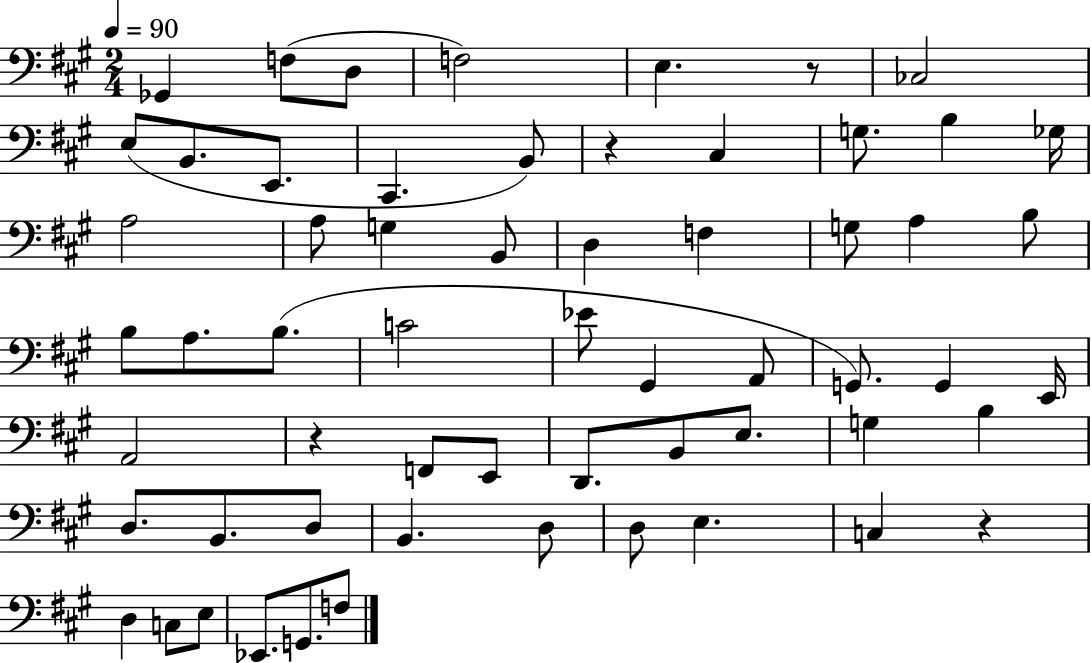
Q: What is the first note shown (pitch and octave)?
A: Gb2